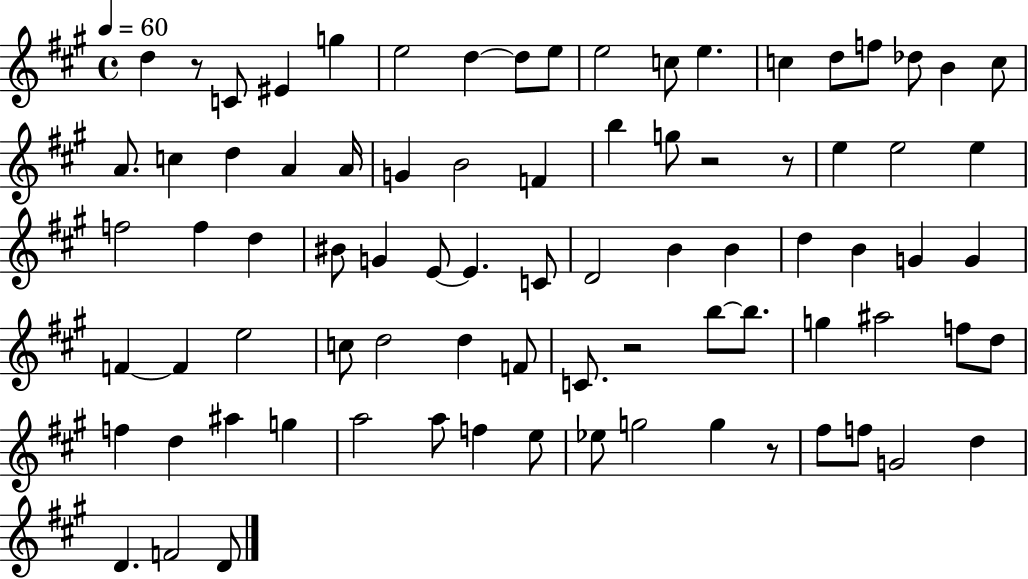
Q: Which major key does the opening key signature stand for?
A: A major